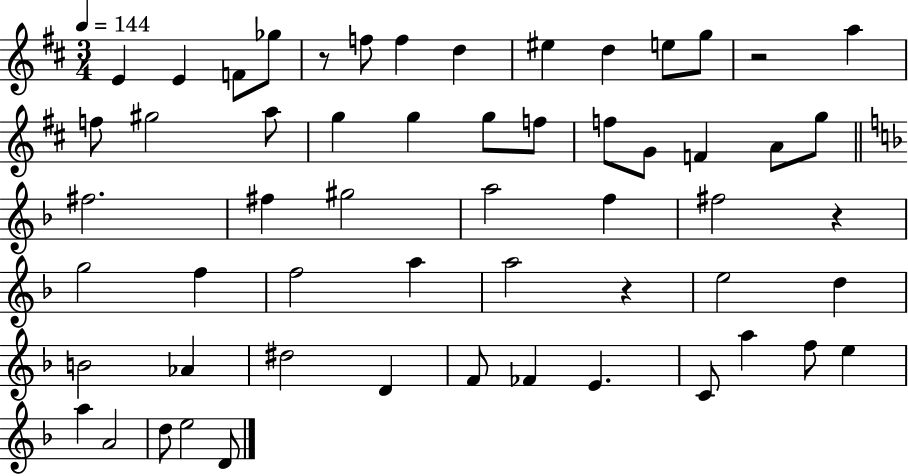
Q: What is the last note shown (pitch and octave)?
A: D4